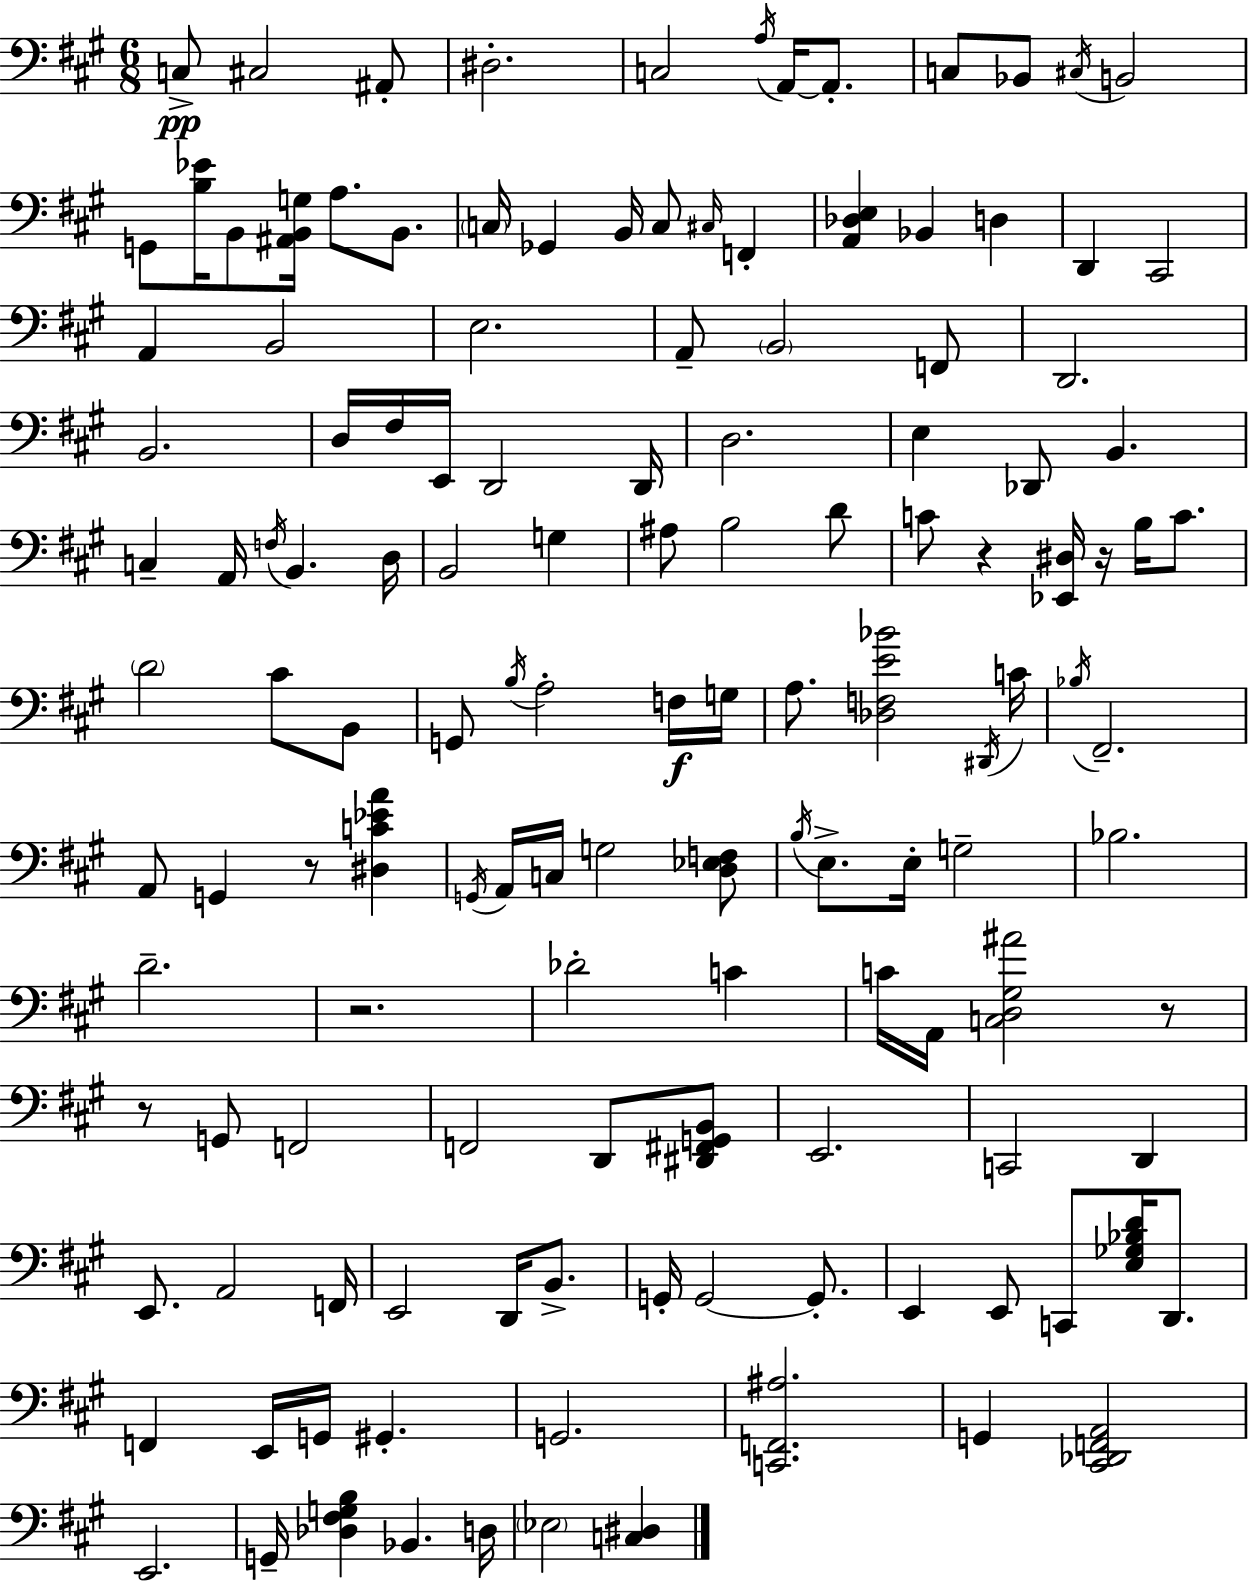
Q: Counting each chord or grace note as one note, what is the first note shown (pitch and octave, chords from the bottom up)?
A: C3